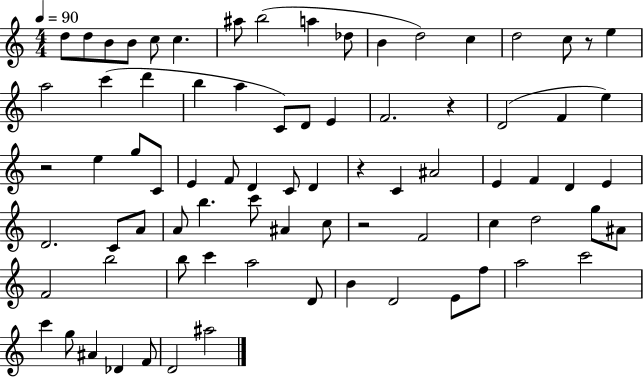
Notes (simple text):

D5/e D5/e B4/e B4/e C5/e C5/q. A#5/e B5/h A5/q Db5/e B4/q D5/h C5/q D5/h C5/e R/e E5/q A5/h C6/q D6/q B5/q A5/q C4/e D4/e E4/q F4/h. R/q D4/h F4/q E5/q R/h E5/q G5/e C4/e E4/q F4/e D4/q C4/e D4/q R/q C4/q A#4/h E4/q F4/q D4/q E4/q D4/h. C4/e A4/e A4/e B5/q. C6/e A#4/q C5/e R/h F4/h C5/q D5/h G5/e A#4/e F4/h B5/h B5/e C6/q A5/h D4/e B4/q D4/h E4/e F5/e A5/h C6/h C6/q G5/e A#4/q Db4/q F4/e D4/h A#5/h